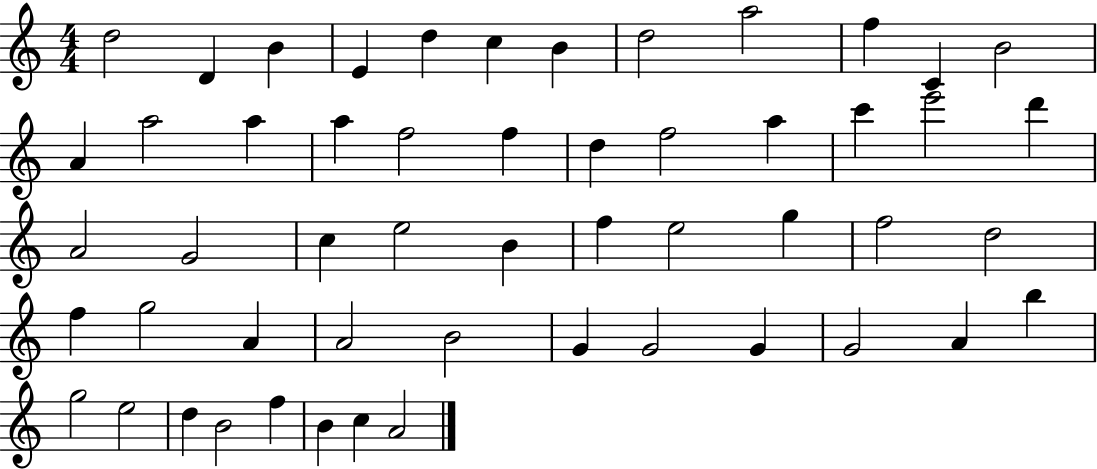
D5/h D4/q B4/q E4/q D5/q C5/q B4/q D5/h A5/h F5/q C4/q B4/h A4/q A5/h A5/q A5/q F5/h F5/q D5/q F5/h A5/q C6/q E6/h D6/q A4/h G4/h C5/q E5/h B4/q F5/q E5/h G5/q F5/h D5/h F5/q G5/h A4/q A4/h B4/h G4/q G4/h G4/q G4/h A4/q B5/q G5/h E5/h D5/q B4/h F5/q B4/q C5/q A4/h